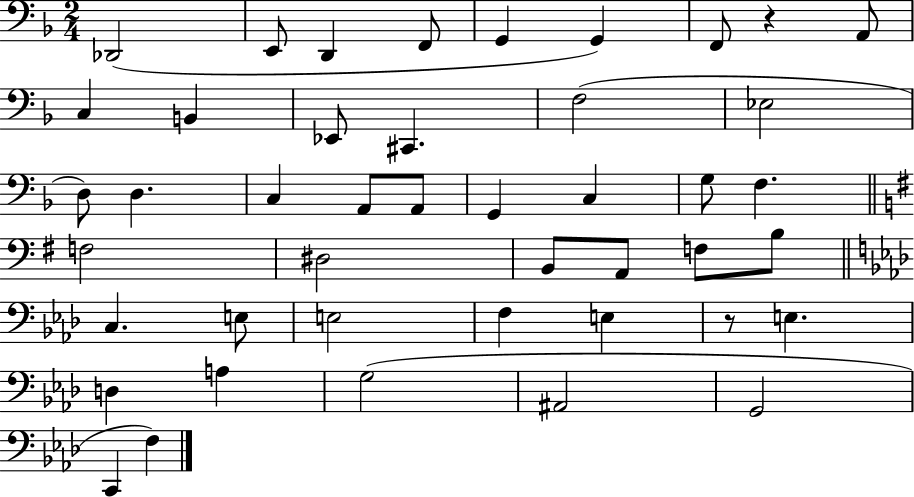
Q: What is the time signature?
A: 2/4